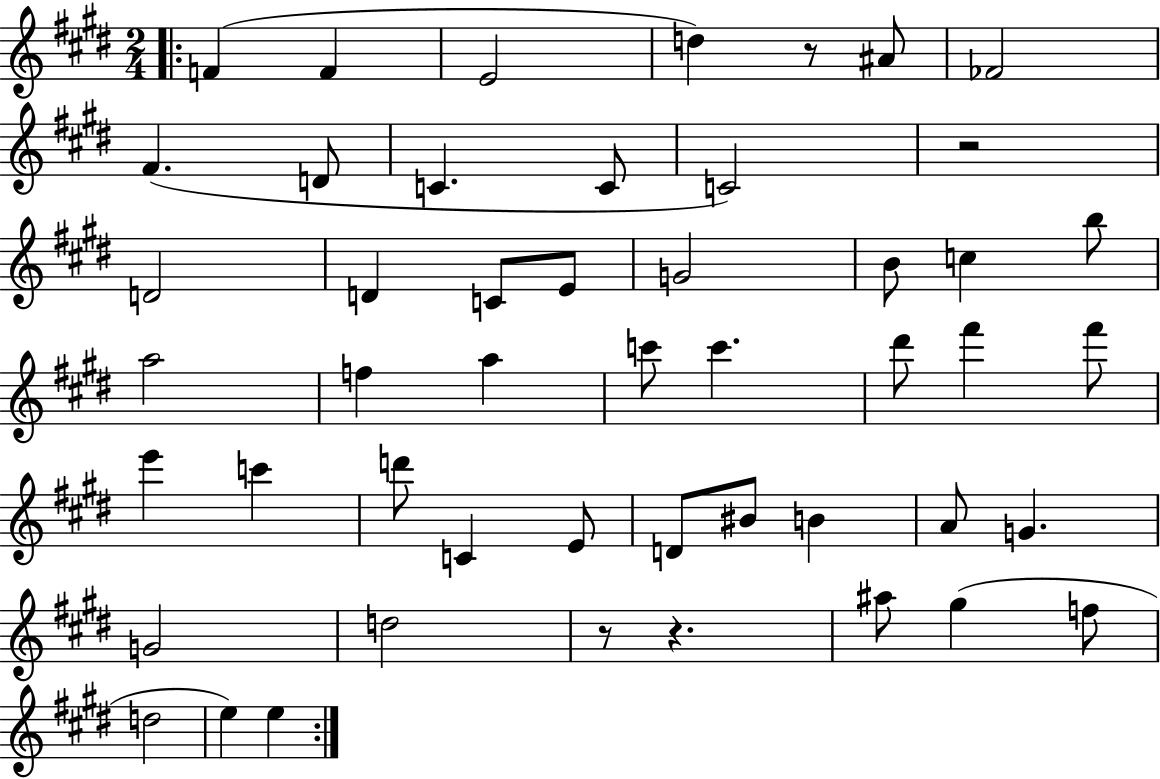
F4/q F4/q E4/h D5/q R/e A#4/e Fb4/h F#4/q. D4/e C4/q. C4/e C4/h R/h D4/h D4/q C4/e E4/e G4/h B4/e C5/q B5/e A5/h F5/q A5/q C6/e C6/q. D#6/e F#6/q F#6/e E6/q C6/q D6/e C4/q E4/e D4/e B#4/e B4/q A4/e G4/q. G4/h D5/h R/e R/q. A#5/e G#5/q F5/e D5/h E5/q E5/q